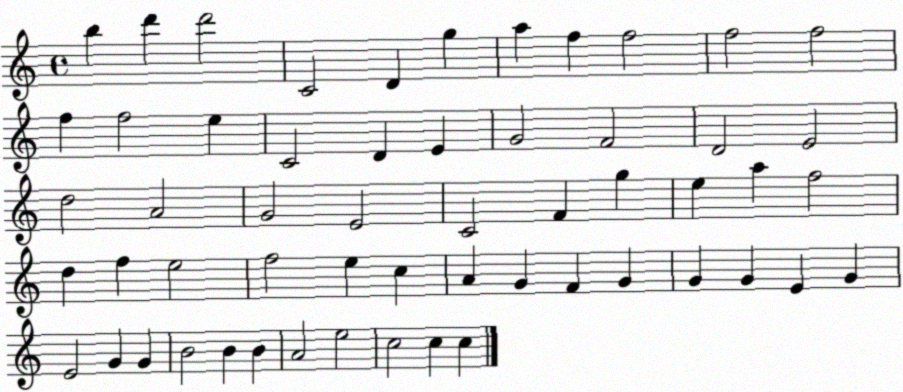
X:1
T:
M:C
L:1/8
K:C
b2 d'2 d'4 | C4 D2 g2 | a2 f2 f4 | f4 f4 |
f2 f4 e2 | C4 D2 E2 | G4 F4 | D4 E4 |
d4 A4 | G4 E4 | C4 F2 g2 | e2 a2 f4 |
d2 f2 e4 | f4 e2 c2 | A2 G2 F2 G2 | G2 G2 E2 G2 |
E4 G2 G2 | B4 B2 B2 | A4 e4 | c4 c2 c2 |]